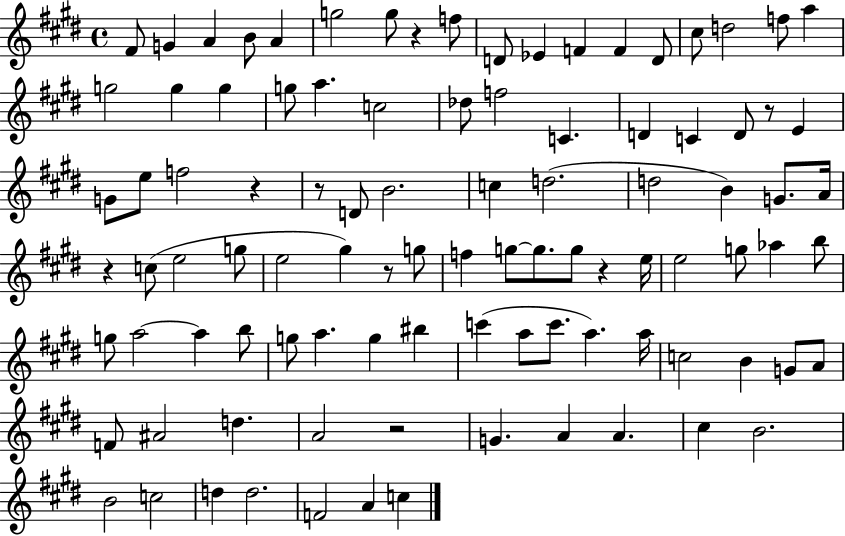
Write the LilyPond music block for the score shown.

{
  \clef treble
  \time 4/4
  \defaultTimeSignature
  \key e \major
  fis'8 g'4 a'4 b'8 a'4 | g''2 g''8 r4 f''8 | d'8 ees'4 f'4 f'4 d'8 | cis''8 d''2 f''8 a''4 | \break g''2 g''4 g''4 | g''8 a''4. c''2 | des''8 f''2 c'4. | d'4 c'4 d'8 r8 e'4 | \break g'8 e''8 f''2 r4 | r8 d'8 b'2. | c''4 d''2.( | d''2 b'4) g'8. a'16 | \break r4 c''8( e''2 g''8 | e''2 gis''4) r8 g''8 | f''4 g''8~ g''8. g''8 r4 e''16 | e''2 g''8 aes''4 b''8 | \break g''8 a''2~ a''4 b''8 | g''8 a''4. g''4 bis''4 | c'''4( a''8 c'''8. a''4.) a''16 | c''2 b'4 g'8 a'8 | \break f'8 ais'2 d''4. | a'2 r2 | g'4. a'4 a'4. | cis''4 b'2. | \break b'2 c''2 | d''4 d''2. | f'2 a'4 c''4 | \bar "|."
}